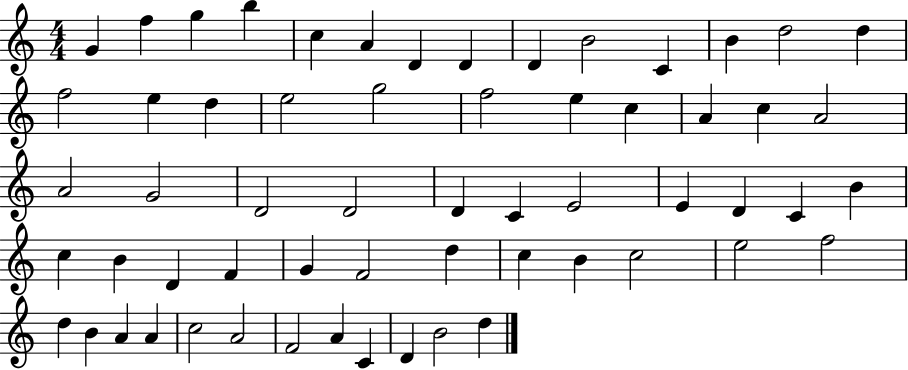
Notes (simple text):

G4/q F5/q G5/q B5/q C5/q A4/q D4/q D4/q D4/q B4/h C4/q B4/q D5/h D5/q F5/h E5/q D5/q E5/h G5/h F5/h E5/q C5/q A4/q C5/q A4/h A4/h G4/h D4/h D4/h D4/q C4/q E4/h E4/q D4/q C4/q B4/q C5/q B4/q D4/q F4/q G4/q F4/h D5/q C5/q B4/q C5/h E5/h F5/h D5/q B4/q A4/q A4/q C5/h A4/h F4/h A4/q C4/q D4/q B4/h D5/q